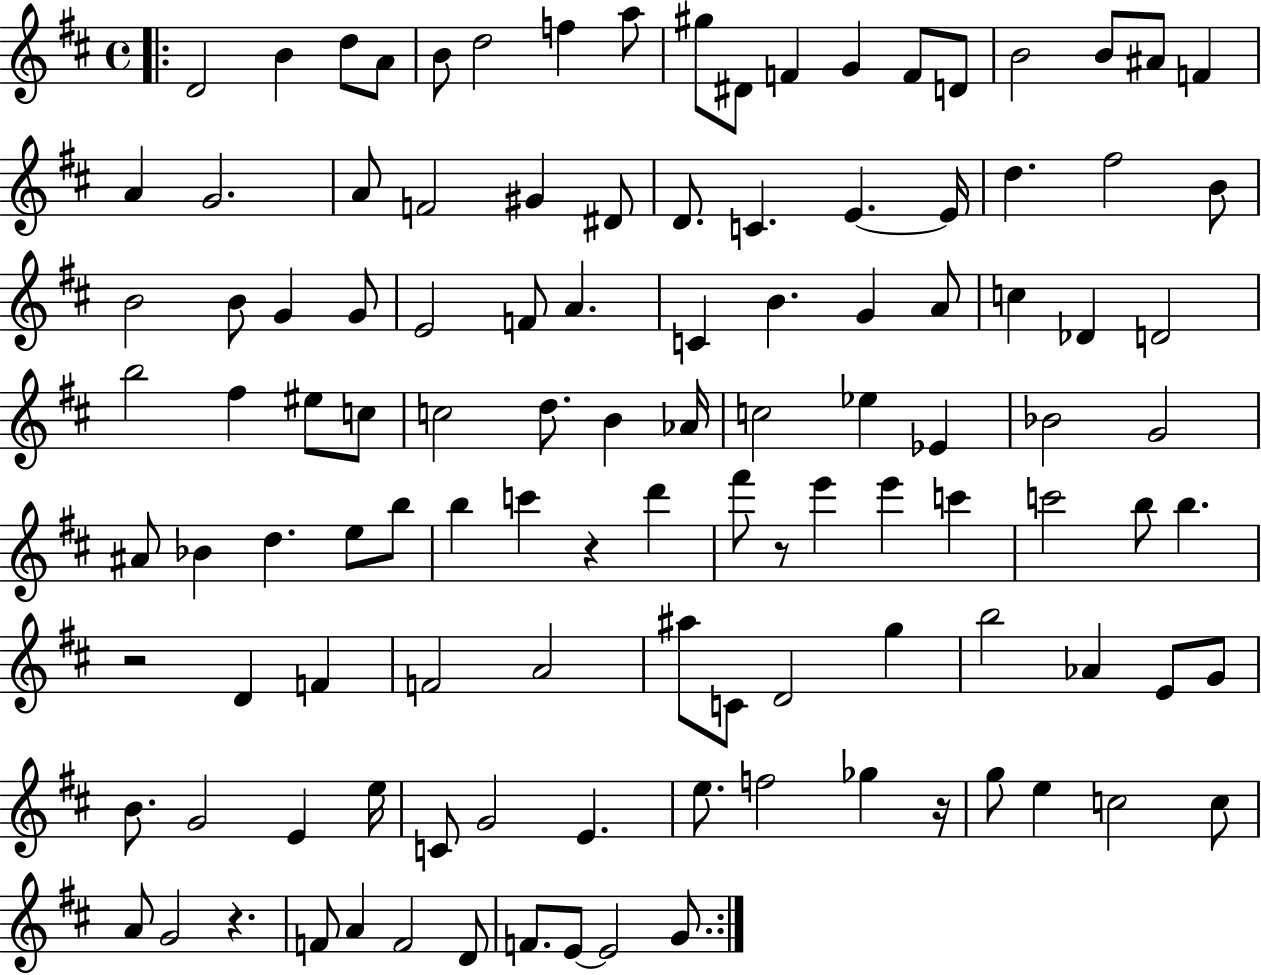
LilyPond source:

{
  \clef treble
  \time 4/4
  \defaultTimeSignature
  \key d \major
  \repeat volta 2 { \bar ".|:" d'2 b'4 d''8 a'8 | b'8 d''2 f''4 a''8 | gis''8 dis'8 f'4 g'4 f'8 d'8 | b'2 b'8 ais'8 f'4 | \break a'4 g'2. | a'8 f'2 gis'4 dis'8 | d'8. c'4. e'4.~ e'16 | d''4. fis''2 b'8 | \break b'2 b'8 g'4 g'8 | e'2 f'8 a'4. | c'4 b'4. g'4 a'8 | c''4 des'4 d'2 | \break b''2 fis''4 eis''8 c''8 | c''2 d''8. b'4 aes'16 | c''2 ees''4 ees'4 | bes'2 g'2 | \break ais'8 bes'4 d''4. e''8 b''8 | b''4 c'''4 r4 d'''4 | fis'''8 r8 e'''4 e'''4 c'''4 | c'''2 b''8 b''4. | \break r2 d'4 f'4 | f'2 a'2 | ais''8 c'8 d'2 g''4 | b''2 aes'4 e'8 g'8 | \break b'8. g'2 e'4 e''16 | c'8 g'2 e'4. | e''8. f''2 ges''4 r16 | g''8 e''4 c''2 c''8 | \break a'8 g'2 r4. | f'8 a'4 f'2 d'8 | f'8. e'8~ e'2 g'8. | }
}